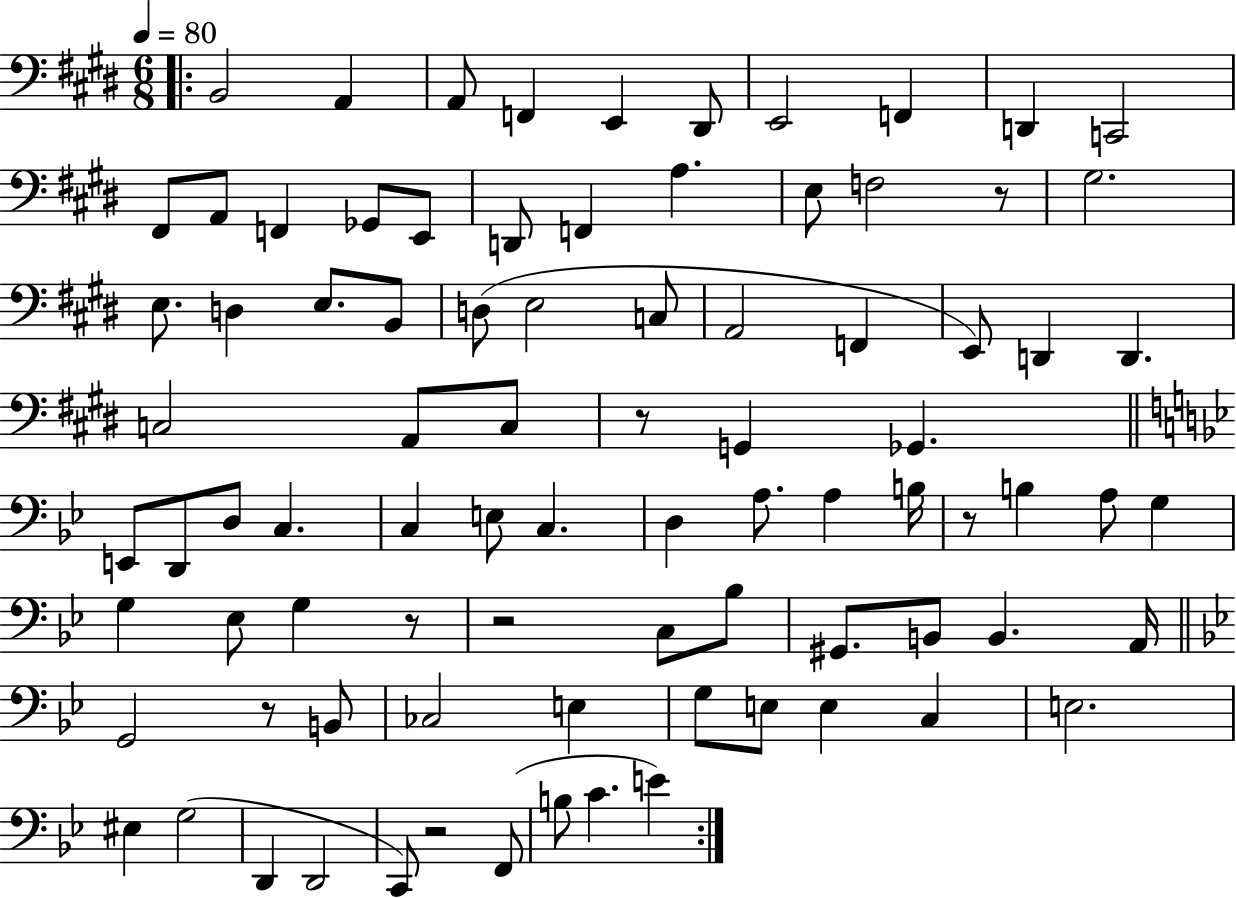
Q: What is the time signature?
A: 6/8